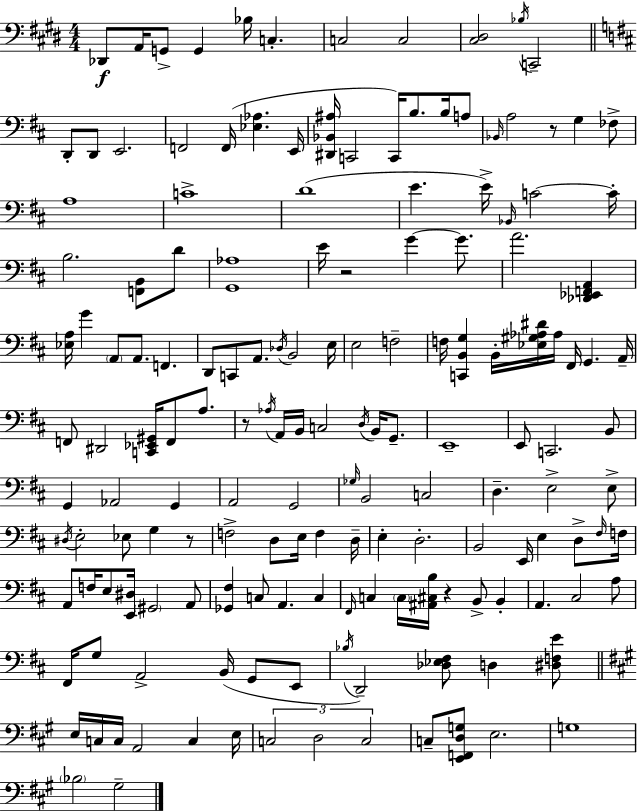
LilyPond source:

{
  \clef bass
  \numericTimeSignature
  \time 4/4
  \key e \major
  des,8\f a,16 g,8-> g,4 bes16 c4.-. | c2 c2 | <cis dis>2 \acciaccatura { bes16 } c,2-- | \bar "||" \break \key d \major d,8-. d,8 e,2. | f,2 f,16( <ees aes>4. e,16 | <dis, bes, ais>16 c,2 c,16) b8. b16 a8 | \grace { bes,16 } a2 r8 g4 fes8-> | \break a1 | c'1-> | d'1( | e'4. e'16->) \grace { bes,16 } c'2~ c'16-. | \break b2. <f, b,>8 d'8 | <g, aes>1 | e'16 r2 g'4~ g'8. | a'2. <des, ees, f, a,>4 | \break <ees a>16 g'4 \parenthesize a,8 a,8. f,4. | d,8 c,8 a,8. \acciaccatura { des16 } b,2 e16 | e2 f2-- | f16 <c, b, g>4 b,16-. <ees gis aes dis'>16 aes16 fis,16 g,4. a,16-- | \break f,8 dis,2 <c, ees, gis,>16 f,8 a8. | r8 \acciaccatura { aes16 } a,16 b,16 c2 \acciaccatura { d16 } b,16 g,8.-- | e,1-- | e,8 c,2. b,8 | \break g,4 aes,2 g,4 | a,2 g,2 | \grace { ges16 } b,2 c2 | d4.-- e2-> e8-> | \break \acciaccatura { dis16 } e2-. ees8 g4 r8 | f2-> d8 e16 f4 d16-- | e4-. d2.-. | b,2 e,16 e4 d8-> \grace { fis16 } f16 | \break a,8 f16 e8 <e, dis>16 \parenthesize gis,2 a,8 | <ges, fis>4 c8 a,4. c4 | \grace { fis,16 } c4 \parenthesize c16 <ais, cis b>16 r4 b,8-> b,4-. | a,4. cis2 a8 | \break fis,16 g8 a,2-> b,16( g,8 e,8 | \acciaccatura { bes16 }) d,2-- <des ees fis>8 d4 <dis f e'>8 | \bar "||" \break \key a \major e16 c16 c16 a,2 c4 e16 | \tuplet 3/2 { c2 d2 c2 } | c8-- <e, f, d g>8 e2. | g1 | \break \parenthesize bes2 gis2-- | \bar "|."
}